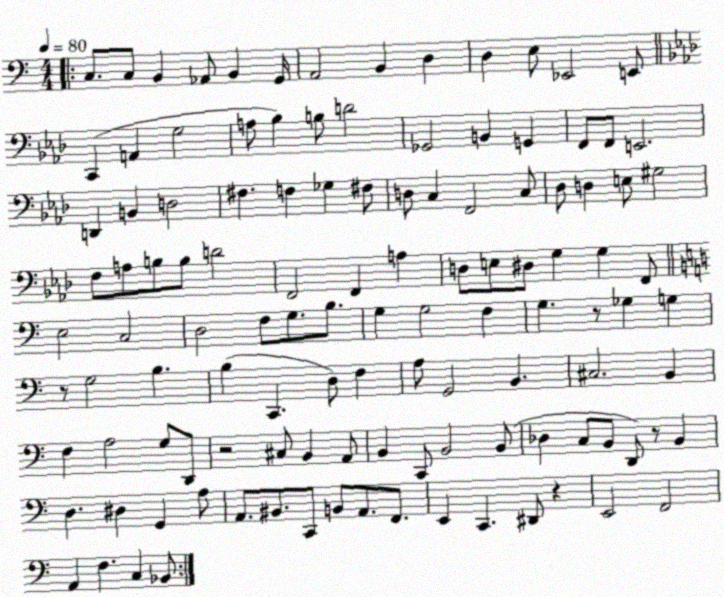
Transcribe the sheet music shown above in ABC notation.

X:1
T:
M:4/4
L:1/8
Q:1/4=80
K:C clef=bass
|: C,3/2 C, B,,2 _A,, B,,2 G,,/2 | A,,4 B,,2 D,2 | D,2 E, _E,,4 =E,, ||
K:Ab clef=bass
(C,,2 =A,,2 G,4 | =A, B,2) =B, =D4 | _G,,4 =B,,2 =G,,2 | F,, F,, =E,,6 |
=D,,2 =B,,2 =D,4 | ^F,3 =F,2 _G,2 ^F, | =D, C,2 F,,4 C, | D, =D,2 =E, ^G,4 |
F, =A, =B, =B, =D4 | F,,4 F,,2 =A,2 | =D, =E, ^D, G,2 G,2 F,, ||
K:C clef=bass
E,4 C,4 | D,4 F, G,3/2 B,3/2 | G,2 G,4 F,2 | G,3 z _G,2 =G,2 |
z G,4 B,3 | (B,2 C,,3 D,) F,2 | A, G,,4 B,,3 | ^C,6 B,,2 |
F,2 A,4 G, D,, | z4 ^C, B,,2 A,, | B,,2 C,, B,,4 (B,, | _D,2 C, B,, =D,,) z B,,2 |
D,3 ^D,2 G,,2 A, | A,,3/2 ^B,,3/2 C,, =B,, A,,3/2 F,,3/2 | E,,2 C,,3 ^D,, z2 | E,,4 F,,4 |
A,,2 F,3 C,2 _B,, :|